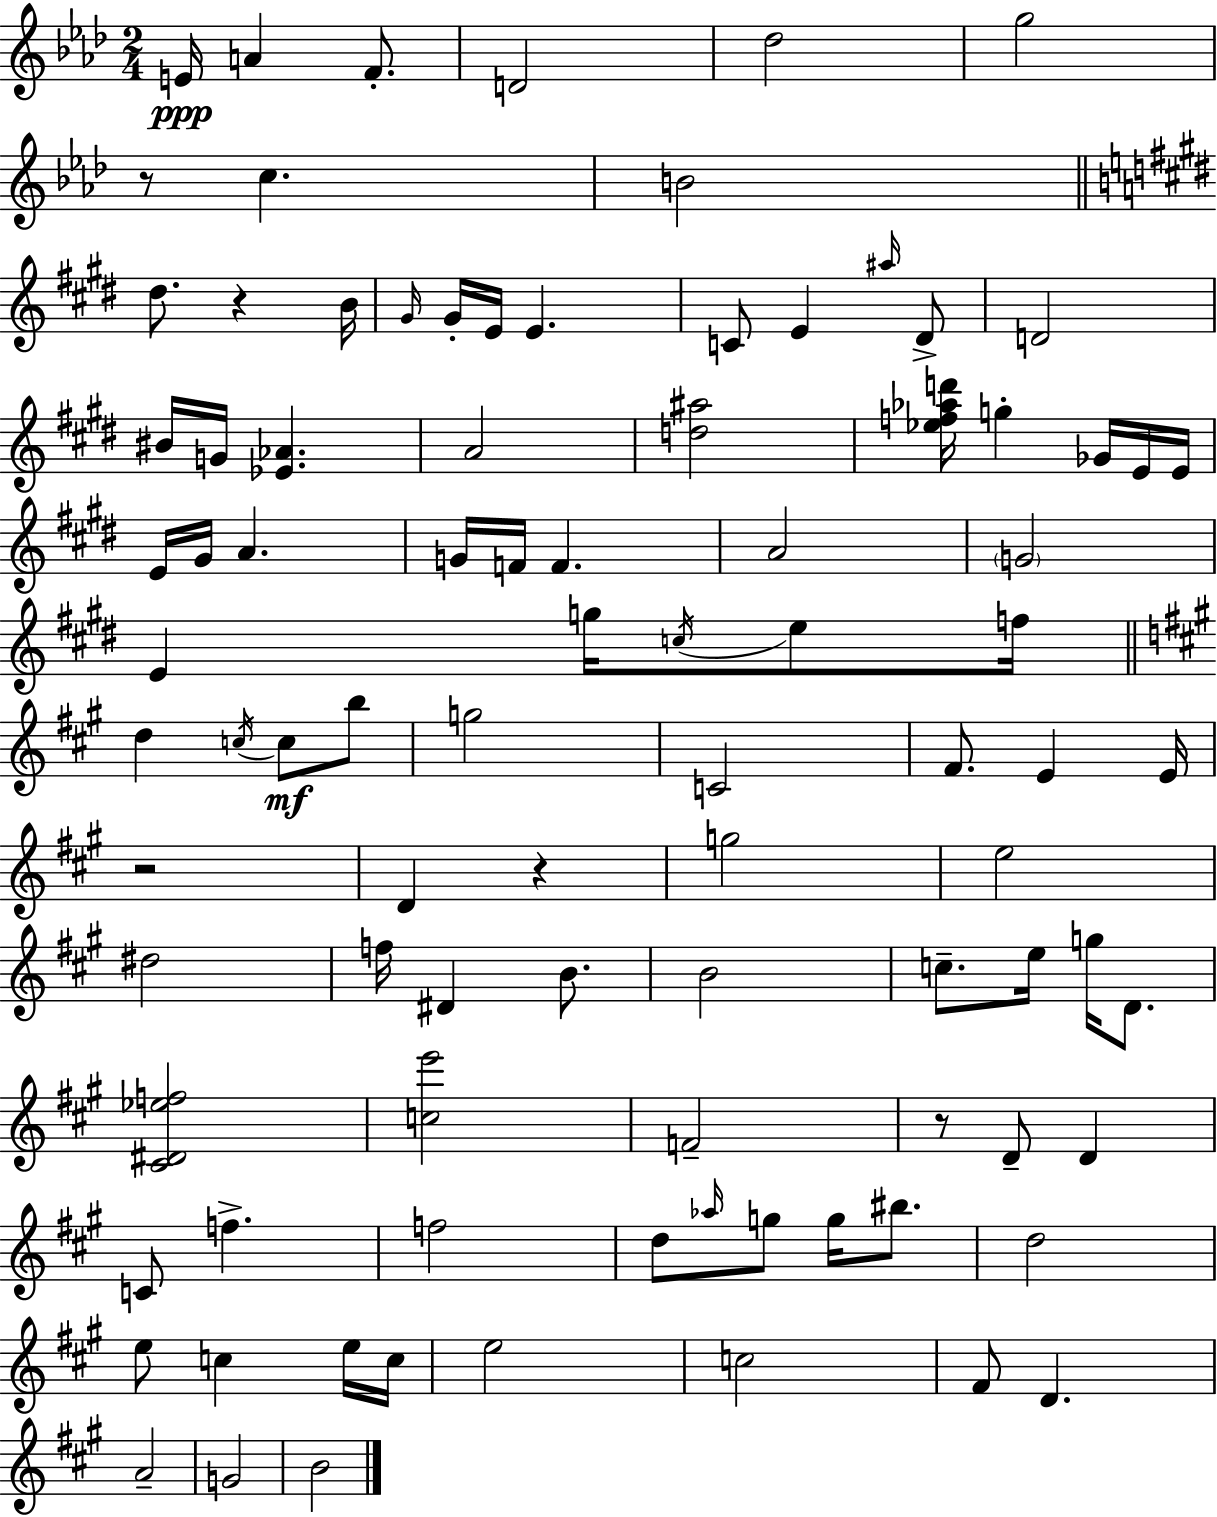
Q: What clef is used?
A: treble